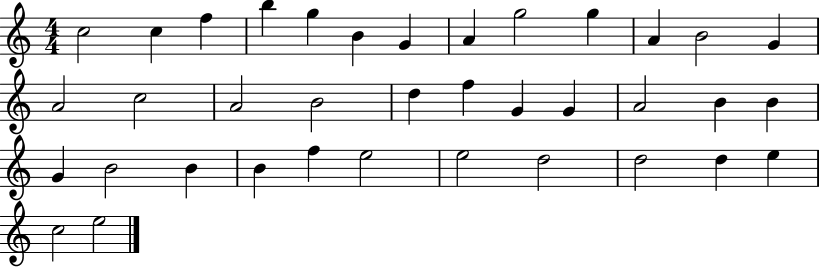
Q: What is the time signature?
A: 4/4